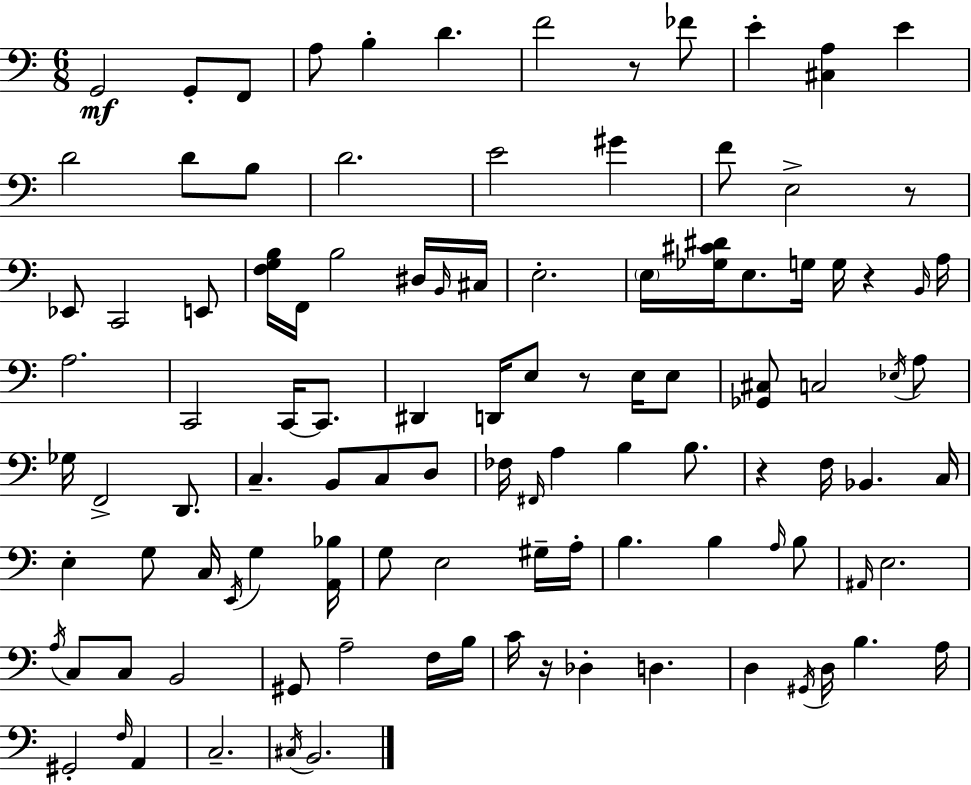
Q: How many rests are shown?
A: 6